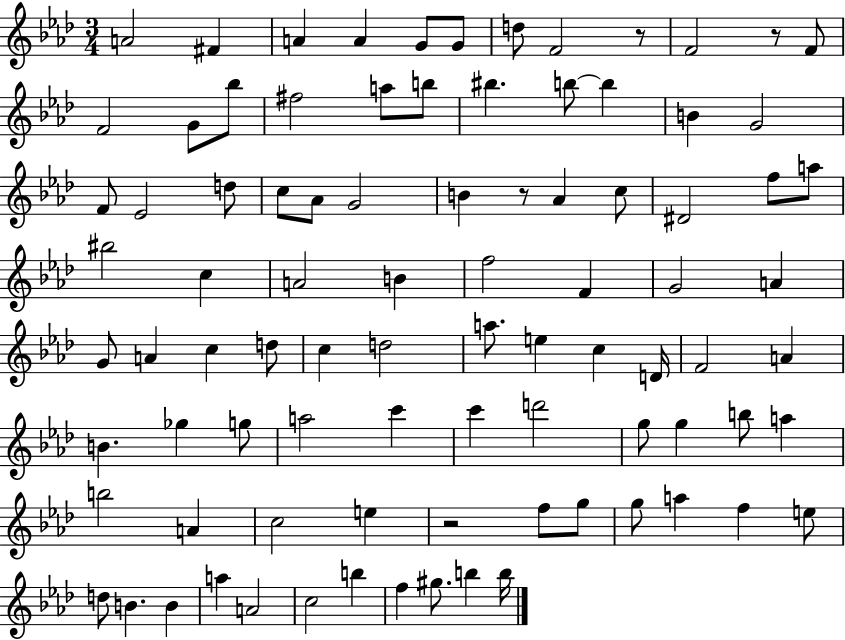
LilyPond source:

{
  \clef treble
  \numericTimeSignature
  \time 3/4
  \key aes \major
  a'2 fis'4 | a'4 a'4 g'8 g'8 | d''8 f'2 r8 | f'2 r8 f'8 | \break f'2 g'8 bes''8 | fis''2 a''8 b''8 | bis''4. b''8~ b''4 | b'4 g'2 | \break f'8 ees'2 d''8 | c''8 aes'8 g'2 | b'4 r8 aes'4 c''8 | dis'2 f''8 a''8 | \break bis''2 c''4 | a'2 b'4 | f''2 f'4 | g'2 a'4 | \break g'8 a'4 c''4 d''8 | c''4 d''2 | a''8. e''4 c''4 d'16 | f'2 a'4 | \break b'4. ges''4 g''8 | a''2 c'''4 | c'''4 d'''2 | g''8 g''4 b''8 a''4 | \break b''2 a'4 | c''2 e''4 | r2 f''8 g''8 | g''8 a''4 f''4 e''8 | \break d''8 b'4. b'4 | a''4 a'2 | c''2 b''4 | f''4 gis''8. b''4 b''16 | \break \bar "|."
}